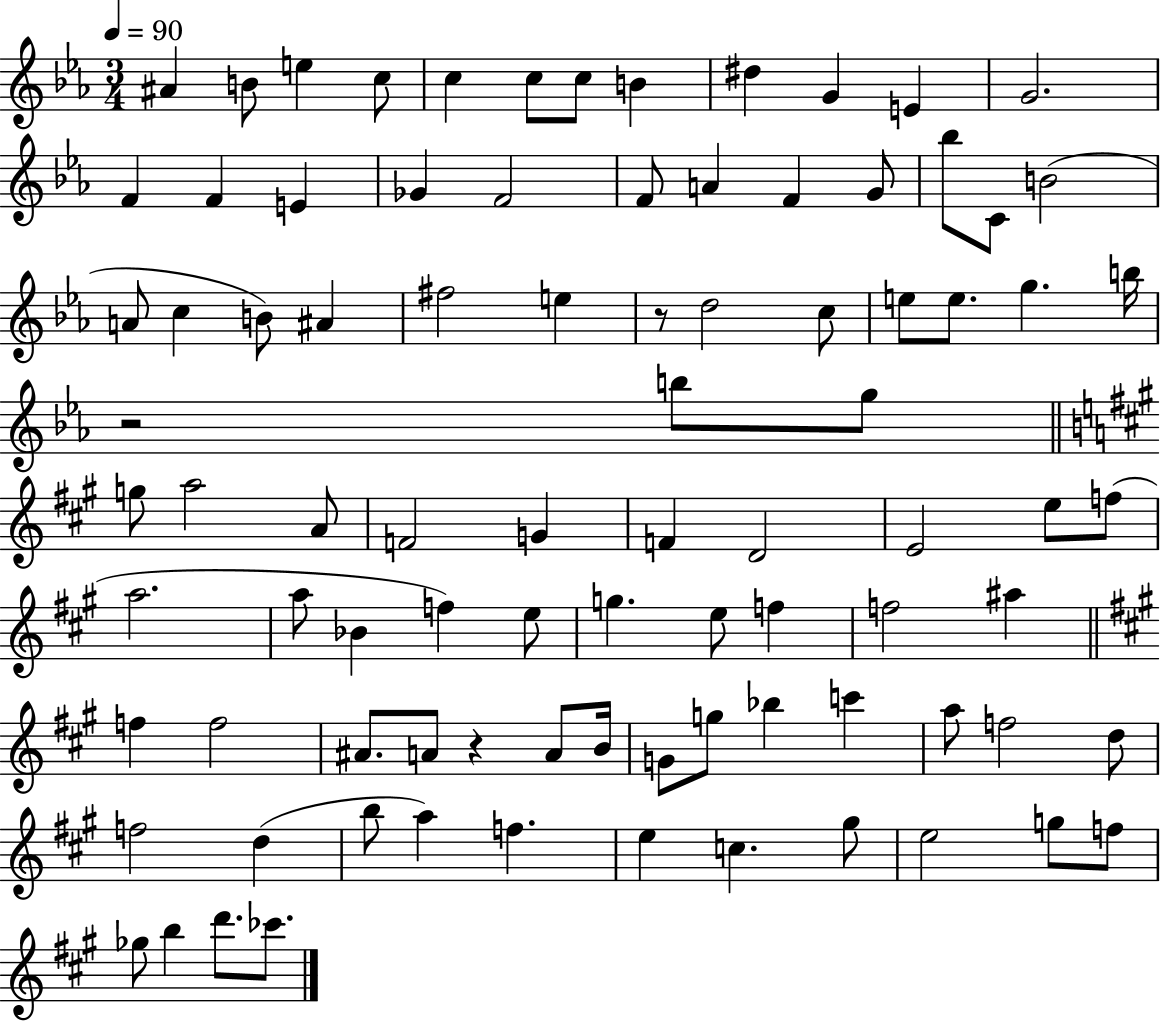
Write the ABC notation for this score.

X:1
T:
M:3/4
L:1/8
Q:1/4=90
K:Eb
^A2 =B =e2 c | c2 c c =B2 | ^d2 G2 =E2 | G6 |
F2 F2 =E2 | _G2 F4 | F =A2 F2 G | b C (=B4 |
=A c2 =B) ^A2 | ^f4 =e2 | z d4 c | =e =e3/2 g3 =b/2 |
z4 =b g ||
K:A
=g a4 A | =F4 =G2 | =F2 D4 | E4 e (=f |
a6 | a _B2 =f2) e | =g3 e =f2 | =f4 ^a2 ||
K:A
=f2 =f4 | ^A3/2 =A z2 =A B/2 | =G =g _b2 =c'2 | a =f4 d |
=f4 (d2 | b a2) =f3 | e2 =c3 g | e4 =g =f |
_g b2 d'3/2 _c'3/2 |]